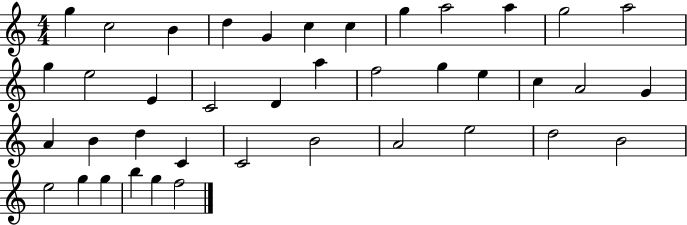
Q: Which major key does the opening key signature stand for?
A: C major